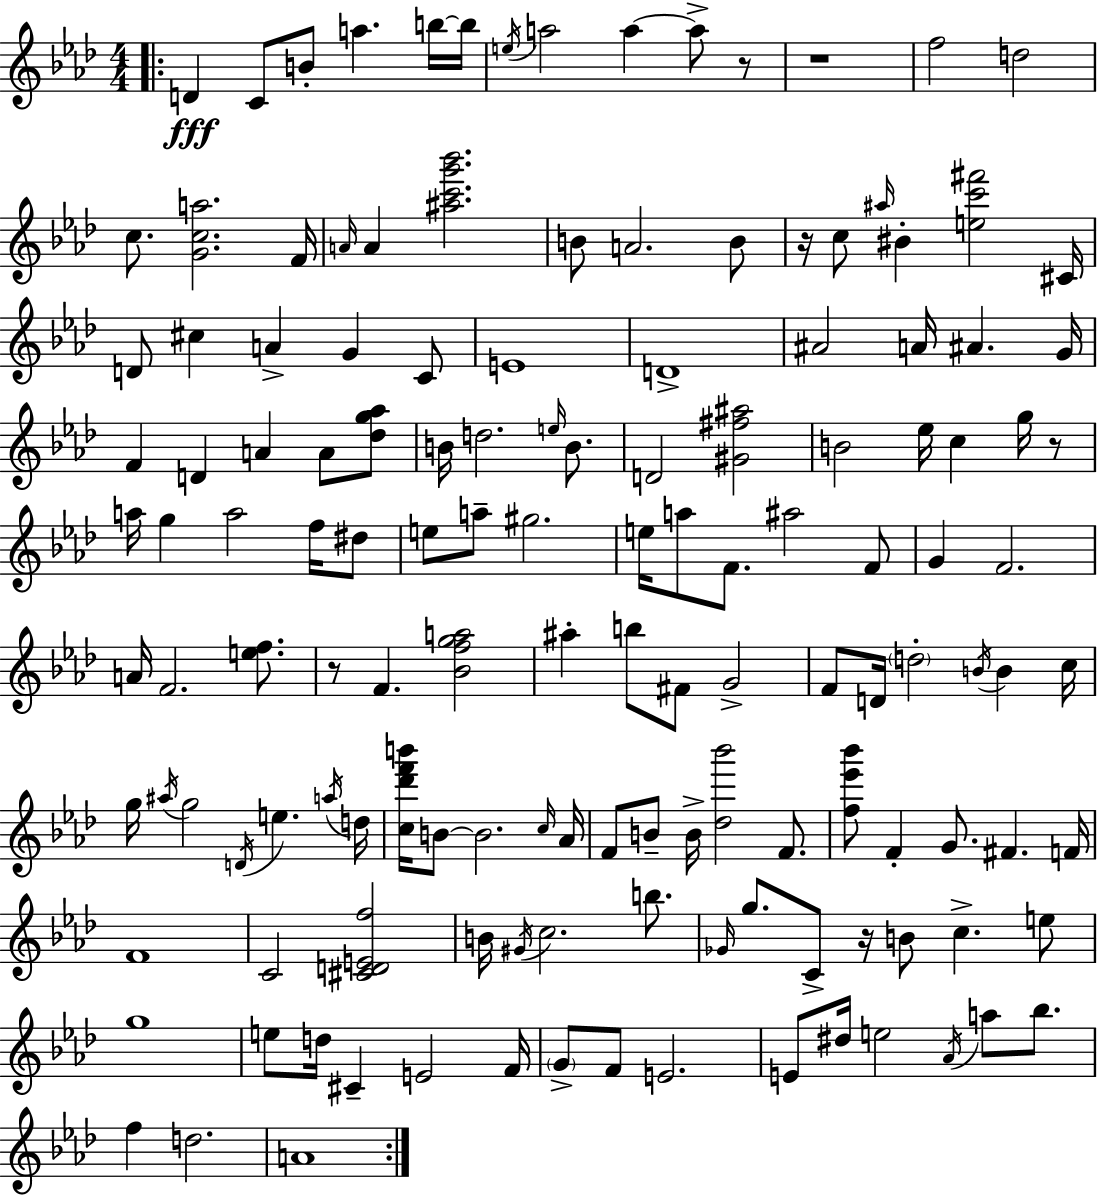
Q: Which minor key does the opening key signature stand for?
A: F minor